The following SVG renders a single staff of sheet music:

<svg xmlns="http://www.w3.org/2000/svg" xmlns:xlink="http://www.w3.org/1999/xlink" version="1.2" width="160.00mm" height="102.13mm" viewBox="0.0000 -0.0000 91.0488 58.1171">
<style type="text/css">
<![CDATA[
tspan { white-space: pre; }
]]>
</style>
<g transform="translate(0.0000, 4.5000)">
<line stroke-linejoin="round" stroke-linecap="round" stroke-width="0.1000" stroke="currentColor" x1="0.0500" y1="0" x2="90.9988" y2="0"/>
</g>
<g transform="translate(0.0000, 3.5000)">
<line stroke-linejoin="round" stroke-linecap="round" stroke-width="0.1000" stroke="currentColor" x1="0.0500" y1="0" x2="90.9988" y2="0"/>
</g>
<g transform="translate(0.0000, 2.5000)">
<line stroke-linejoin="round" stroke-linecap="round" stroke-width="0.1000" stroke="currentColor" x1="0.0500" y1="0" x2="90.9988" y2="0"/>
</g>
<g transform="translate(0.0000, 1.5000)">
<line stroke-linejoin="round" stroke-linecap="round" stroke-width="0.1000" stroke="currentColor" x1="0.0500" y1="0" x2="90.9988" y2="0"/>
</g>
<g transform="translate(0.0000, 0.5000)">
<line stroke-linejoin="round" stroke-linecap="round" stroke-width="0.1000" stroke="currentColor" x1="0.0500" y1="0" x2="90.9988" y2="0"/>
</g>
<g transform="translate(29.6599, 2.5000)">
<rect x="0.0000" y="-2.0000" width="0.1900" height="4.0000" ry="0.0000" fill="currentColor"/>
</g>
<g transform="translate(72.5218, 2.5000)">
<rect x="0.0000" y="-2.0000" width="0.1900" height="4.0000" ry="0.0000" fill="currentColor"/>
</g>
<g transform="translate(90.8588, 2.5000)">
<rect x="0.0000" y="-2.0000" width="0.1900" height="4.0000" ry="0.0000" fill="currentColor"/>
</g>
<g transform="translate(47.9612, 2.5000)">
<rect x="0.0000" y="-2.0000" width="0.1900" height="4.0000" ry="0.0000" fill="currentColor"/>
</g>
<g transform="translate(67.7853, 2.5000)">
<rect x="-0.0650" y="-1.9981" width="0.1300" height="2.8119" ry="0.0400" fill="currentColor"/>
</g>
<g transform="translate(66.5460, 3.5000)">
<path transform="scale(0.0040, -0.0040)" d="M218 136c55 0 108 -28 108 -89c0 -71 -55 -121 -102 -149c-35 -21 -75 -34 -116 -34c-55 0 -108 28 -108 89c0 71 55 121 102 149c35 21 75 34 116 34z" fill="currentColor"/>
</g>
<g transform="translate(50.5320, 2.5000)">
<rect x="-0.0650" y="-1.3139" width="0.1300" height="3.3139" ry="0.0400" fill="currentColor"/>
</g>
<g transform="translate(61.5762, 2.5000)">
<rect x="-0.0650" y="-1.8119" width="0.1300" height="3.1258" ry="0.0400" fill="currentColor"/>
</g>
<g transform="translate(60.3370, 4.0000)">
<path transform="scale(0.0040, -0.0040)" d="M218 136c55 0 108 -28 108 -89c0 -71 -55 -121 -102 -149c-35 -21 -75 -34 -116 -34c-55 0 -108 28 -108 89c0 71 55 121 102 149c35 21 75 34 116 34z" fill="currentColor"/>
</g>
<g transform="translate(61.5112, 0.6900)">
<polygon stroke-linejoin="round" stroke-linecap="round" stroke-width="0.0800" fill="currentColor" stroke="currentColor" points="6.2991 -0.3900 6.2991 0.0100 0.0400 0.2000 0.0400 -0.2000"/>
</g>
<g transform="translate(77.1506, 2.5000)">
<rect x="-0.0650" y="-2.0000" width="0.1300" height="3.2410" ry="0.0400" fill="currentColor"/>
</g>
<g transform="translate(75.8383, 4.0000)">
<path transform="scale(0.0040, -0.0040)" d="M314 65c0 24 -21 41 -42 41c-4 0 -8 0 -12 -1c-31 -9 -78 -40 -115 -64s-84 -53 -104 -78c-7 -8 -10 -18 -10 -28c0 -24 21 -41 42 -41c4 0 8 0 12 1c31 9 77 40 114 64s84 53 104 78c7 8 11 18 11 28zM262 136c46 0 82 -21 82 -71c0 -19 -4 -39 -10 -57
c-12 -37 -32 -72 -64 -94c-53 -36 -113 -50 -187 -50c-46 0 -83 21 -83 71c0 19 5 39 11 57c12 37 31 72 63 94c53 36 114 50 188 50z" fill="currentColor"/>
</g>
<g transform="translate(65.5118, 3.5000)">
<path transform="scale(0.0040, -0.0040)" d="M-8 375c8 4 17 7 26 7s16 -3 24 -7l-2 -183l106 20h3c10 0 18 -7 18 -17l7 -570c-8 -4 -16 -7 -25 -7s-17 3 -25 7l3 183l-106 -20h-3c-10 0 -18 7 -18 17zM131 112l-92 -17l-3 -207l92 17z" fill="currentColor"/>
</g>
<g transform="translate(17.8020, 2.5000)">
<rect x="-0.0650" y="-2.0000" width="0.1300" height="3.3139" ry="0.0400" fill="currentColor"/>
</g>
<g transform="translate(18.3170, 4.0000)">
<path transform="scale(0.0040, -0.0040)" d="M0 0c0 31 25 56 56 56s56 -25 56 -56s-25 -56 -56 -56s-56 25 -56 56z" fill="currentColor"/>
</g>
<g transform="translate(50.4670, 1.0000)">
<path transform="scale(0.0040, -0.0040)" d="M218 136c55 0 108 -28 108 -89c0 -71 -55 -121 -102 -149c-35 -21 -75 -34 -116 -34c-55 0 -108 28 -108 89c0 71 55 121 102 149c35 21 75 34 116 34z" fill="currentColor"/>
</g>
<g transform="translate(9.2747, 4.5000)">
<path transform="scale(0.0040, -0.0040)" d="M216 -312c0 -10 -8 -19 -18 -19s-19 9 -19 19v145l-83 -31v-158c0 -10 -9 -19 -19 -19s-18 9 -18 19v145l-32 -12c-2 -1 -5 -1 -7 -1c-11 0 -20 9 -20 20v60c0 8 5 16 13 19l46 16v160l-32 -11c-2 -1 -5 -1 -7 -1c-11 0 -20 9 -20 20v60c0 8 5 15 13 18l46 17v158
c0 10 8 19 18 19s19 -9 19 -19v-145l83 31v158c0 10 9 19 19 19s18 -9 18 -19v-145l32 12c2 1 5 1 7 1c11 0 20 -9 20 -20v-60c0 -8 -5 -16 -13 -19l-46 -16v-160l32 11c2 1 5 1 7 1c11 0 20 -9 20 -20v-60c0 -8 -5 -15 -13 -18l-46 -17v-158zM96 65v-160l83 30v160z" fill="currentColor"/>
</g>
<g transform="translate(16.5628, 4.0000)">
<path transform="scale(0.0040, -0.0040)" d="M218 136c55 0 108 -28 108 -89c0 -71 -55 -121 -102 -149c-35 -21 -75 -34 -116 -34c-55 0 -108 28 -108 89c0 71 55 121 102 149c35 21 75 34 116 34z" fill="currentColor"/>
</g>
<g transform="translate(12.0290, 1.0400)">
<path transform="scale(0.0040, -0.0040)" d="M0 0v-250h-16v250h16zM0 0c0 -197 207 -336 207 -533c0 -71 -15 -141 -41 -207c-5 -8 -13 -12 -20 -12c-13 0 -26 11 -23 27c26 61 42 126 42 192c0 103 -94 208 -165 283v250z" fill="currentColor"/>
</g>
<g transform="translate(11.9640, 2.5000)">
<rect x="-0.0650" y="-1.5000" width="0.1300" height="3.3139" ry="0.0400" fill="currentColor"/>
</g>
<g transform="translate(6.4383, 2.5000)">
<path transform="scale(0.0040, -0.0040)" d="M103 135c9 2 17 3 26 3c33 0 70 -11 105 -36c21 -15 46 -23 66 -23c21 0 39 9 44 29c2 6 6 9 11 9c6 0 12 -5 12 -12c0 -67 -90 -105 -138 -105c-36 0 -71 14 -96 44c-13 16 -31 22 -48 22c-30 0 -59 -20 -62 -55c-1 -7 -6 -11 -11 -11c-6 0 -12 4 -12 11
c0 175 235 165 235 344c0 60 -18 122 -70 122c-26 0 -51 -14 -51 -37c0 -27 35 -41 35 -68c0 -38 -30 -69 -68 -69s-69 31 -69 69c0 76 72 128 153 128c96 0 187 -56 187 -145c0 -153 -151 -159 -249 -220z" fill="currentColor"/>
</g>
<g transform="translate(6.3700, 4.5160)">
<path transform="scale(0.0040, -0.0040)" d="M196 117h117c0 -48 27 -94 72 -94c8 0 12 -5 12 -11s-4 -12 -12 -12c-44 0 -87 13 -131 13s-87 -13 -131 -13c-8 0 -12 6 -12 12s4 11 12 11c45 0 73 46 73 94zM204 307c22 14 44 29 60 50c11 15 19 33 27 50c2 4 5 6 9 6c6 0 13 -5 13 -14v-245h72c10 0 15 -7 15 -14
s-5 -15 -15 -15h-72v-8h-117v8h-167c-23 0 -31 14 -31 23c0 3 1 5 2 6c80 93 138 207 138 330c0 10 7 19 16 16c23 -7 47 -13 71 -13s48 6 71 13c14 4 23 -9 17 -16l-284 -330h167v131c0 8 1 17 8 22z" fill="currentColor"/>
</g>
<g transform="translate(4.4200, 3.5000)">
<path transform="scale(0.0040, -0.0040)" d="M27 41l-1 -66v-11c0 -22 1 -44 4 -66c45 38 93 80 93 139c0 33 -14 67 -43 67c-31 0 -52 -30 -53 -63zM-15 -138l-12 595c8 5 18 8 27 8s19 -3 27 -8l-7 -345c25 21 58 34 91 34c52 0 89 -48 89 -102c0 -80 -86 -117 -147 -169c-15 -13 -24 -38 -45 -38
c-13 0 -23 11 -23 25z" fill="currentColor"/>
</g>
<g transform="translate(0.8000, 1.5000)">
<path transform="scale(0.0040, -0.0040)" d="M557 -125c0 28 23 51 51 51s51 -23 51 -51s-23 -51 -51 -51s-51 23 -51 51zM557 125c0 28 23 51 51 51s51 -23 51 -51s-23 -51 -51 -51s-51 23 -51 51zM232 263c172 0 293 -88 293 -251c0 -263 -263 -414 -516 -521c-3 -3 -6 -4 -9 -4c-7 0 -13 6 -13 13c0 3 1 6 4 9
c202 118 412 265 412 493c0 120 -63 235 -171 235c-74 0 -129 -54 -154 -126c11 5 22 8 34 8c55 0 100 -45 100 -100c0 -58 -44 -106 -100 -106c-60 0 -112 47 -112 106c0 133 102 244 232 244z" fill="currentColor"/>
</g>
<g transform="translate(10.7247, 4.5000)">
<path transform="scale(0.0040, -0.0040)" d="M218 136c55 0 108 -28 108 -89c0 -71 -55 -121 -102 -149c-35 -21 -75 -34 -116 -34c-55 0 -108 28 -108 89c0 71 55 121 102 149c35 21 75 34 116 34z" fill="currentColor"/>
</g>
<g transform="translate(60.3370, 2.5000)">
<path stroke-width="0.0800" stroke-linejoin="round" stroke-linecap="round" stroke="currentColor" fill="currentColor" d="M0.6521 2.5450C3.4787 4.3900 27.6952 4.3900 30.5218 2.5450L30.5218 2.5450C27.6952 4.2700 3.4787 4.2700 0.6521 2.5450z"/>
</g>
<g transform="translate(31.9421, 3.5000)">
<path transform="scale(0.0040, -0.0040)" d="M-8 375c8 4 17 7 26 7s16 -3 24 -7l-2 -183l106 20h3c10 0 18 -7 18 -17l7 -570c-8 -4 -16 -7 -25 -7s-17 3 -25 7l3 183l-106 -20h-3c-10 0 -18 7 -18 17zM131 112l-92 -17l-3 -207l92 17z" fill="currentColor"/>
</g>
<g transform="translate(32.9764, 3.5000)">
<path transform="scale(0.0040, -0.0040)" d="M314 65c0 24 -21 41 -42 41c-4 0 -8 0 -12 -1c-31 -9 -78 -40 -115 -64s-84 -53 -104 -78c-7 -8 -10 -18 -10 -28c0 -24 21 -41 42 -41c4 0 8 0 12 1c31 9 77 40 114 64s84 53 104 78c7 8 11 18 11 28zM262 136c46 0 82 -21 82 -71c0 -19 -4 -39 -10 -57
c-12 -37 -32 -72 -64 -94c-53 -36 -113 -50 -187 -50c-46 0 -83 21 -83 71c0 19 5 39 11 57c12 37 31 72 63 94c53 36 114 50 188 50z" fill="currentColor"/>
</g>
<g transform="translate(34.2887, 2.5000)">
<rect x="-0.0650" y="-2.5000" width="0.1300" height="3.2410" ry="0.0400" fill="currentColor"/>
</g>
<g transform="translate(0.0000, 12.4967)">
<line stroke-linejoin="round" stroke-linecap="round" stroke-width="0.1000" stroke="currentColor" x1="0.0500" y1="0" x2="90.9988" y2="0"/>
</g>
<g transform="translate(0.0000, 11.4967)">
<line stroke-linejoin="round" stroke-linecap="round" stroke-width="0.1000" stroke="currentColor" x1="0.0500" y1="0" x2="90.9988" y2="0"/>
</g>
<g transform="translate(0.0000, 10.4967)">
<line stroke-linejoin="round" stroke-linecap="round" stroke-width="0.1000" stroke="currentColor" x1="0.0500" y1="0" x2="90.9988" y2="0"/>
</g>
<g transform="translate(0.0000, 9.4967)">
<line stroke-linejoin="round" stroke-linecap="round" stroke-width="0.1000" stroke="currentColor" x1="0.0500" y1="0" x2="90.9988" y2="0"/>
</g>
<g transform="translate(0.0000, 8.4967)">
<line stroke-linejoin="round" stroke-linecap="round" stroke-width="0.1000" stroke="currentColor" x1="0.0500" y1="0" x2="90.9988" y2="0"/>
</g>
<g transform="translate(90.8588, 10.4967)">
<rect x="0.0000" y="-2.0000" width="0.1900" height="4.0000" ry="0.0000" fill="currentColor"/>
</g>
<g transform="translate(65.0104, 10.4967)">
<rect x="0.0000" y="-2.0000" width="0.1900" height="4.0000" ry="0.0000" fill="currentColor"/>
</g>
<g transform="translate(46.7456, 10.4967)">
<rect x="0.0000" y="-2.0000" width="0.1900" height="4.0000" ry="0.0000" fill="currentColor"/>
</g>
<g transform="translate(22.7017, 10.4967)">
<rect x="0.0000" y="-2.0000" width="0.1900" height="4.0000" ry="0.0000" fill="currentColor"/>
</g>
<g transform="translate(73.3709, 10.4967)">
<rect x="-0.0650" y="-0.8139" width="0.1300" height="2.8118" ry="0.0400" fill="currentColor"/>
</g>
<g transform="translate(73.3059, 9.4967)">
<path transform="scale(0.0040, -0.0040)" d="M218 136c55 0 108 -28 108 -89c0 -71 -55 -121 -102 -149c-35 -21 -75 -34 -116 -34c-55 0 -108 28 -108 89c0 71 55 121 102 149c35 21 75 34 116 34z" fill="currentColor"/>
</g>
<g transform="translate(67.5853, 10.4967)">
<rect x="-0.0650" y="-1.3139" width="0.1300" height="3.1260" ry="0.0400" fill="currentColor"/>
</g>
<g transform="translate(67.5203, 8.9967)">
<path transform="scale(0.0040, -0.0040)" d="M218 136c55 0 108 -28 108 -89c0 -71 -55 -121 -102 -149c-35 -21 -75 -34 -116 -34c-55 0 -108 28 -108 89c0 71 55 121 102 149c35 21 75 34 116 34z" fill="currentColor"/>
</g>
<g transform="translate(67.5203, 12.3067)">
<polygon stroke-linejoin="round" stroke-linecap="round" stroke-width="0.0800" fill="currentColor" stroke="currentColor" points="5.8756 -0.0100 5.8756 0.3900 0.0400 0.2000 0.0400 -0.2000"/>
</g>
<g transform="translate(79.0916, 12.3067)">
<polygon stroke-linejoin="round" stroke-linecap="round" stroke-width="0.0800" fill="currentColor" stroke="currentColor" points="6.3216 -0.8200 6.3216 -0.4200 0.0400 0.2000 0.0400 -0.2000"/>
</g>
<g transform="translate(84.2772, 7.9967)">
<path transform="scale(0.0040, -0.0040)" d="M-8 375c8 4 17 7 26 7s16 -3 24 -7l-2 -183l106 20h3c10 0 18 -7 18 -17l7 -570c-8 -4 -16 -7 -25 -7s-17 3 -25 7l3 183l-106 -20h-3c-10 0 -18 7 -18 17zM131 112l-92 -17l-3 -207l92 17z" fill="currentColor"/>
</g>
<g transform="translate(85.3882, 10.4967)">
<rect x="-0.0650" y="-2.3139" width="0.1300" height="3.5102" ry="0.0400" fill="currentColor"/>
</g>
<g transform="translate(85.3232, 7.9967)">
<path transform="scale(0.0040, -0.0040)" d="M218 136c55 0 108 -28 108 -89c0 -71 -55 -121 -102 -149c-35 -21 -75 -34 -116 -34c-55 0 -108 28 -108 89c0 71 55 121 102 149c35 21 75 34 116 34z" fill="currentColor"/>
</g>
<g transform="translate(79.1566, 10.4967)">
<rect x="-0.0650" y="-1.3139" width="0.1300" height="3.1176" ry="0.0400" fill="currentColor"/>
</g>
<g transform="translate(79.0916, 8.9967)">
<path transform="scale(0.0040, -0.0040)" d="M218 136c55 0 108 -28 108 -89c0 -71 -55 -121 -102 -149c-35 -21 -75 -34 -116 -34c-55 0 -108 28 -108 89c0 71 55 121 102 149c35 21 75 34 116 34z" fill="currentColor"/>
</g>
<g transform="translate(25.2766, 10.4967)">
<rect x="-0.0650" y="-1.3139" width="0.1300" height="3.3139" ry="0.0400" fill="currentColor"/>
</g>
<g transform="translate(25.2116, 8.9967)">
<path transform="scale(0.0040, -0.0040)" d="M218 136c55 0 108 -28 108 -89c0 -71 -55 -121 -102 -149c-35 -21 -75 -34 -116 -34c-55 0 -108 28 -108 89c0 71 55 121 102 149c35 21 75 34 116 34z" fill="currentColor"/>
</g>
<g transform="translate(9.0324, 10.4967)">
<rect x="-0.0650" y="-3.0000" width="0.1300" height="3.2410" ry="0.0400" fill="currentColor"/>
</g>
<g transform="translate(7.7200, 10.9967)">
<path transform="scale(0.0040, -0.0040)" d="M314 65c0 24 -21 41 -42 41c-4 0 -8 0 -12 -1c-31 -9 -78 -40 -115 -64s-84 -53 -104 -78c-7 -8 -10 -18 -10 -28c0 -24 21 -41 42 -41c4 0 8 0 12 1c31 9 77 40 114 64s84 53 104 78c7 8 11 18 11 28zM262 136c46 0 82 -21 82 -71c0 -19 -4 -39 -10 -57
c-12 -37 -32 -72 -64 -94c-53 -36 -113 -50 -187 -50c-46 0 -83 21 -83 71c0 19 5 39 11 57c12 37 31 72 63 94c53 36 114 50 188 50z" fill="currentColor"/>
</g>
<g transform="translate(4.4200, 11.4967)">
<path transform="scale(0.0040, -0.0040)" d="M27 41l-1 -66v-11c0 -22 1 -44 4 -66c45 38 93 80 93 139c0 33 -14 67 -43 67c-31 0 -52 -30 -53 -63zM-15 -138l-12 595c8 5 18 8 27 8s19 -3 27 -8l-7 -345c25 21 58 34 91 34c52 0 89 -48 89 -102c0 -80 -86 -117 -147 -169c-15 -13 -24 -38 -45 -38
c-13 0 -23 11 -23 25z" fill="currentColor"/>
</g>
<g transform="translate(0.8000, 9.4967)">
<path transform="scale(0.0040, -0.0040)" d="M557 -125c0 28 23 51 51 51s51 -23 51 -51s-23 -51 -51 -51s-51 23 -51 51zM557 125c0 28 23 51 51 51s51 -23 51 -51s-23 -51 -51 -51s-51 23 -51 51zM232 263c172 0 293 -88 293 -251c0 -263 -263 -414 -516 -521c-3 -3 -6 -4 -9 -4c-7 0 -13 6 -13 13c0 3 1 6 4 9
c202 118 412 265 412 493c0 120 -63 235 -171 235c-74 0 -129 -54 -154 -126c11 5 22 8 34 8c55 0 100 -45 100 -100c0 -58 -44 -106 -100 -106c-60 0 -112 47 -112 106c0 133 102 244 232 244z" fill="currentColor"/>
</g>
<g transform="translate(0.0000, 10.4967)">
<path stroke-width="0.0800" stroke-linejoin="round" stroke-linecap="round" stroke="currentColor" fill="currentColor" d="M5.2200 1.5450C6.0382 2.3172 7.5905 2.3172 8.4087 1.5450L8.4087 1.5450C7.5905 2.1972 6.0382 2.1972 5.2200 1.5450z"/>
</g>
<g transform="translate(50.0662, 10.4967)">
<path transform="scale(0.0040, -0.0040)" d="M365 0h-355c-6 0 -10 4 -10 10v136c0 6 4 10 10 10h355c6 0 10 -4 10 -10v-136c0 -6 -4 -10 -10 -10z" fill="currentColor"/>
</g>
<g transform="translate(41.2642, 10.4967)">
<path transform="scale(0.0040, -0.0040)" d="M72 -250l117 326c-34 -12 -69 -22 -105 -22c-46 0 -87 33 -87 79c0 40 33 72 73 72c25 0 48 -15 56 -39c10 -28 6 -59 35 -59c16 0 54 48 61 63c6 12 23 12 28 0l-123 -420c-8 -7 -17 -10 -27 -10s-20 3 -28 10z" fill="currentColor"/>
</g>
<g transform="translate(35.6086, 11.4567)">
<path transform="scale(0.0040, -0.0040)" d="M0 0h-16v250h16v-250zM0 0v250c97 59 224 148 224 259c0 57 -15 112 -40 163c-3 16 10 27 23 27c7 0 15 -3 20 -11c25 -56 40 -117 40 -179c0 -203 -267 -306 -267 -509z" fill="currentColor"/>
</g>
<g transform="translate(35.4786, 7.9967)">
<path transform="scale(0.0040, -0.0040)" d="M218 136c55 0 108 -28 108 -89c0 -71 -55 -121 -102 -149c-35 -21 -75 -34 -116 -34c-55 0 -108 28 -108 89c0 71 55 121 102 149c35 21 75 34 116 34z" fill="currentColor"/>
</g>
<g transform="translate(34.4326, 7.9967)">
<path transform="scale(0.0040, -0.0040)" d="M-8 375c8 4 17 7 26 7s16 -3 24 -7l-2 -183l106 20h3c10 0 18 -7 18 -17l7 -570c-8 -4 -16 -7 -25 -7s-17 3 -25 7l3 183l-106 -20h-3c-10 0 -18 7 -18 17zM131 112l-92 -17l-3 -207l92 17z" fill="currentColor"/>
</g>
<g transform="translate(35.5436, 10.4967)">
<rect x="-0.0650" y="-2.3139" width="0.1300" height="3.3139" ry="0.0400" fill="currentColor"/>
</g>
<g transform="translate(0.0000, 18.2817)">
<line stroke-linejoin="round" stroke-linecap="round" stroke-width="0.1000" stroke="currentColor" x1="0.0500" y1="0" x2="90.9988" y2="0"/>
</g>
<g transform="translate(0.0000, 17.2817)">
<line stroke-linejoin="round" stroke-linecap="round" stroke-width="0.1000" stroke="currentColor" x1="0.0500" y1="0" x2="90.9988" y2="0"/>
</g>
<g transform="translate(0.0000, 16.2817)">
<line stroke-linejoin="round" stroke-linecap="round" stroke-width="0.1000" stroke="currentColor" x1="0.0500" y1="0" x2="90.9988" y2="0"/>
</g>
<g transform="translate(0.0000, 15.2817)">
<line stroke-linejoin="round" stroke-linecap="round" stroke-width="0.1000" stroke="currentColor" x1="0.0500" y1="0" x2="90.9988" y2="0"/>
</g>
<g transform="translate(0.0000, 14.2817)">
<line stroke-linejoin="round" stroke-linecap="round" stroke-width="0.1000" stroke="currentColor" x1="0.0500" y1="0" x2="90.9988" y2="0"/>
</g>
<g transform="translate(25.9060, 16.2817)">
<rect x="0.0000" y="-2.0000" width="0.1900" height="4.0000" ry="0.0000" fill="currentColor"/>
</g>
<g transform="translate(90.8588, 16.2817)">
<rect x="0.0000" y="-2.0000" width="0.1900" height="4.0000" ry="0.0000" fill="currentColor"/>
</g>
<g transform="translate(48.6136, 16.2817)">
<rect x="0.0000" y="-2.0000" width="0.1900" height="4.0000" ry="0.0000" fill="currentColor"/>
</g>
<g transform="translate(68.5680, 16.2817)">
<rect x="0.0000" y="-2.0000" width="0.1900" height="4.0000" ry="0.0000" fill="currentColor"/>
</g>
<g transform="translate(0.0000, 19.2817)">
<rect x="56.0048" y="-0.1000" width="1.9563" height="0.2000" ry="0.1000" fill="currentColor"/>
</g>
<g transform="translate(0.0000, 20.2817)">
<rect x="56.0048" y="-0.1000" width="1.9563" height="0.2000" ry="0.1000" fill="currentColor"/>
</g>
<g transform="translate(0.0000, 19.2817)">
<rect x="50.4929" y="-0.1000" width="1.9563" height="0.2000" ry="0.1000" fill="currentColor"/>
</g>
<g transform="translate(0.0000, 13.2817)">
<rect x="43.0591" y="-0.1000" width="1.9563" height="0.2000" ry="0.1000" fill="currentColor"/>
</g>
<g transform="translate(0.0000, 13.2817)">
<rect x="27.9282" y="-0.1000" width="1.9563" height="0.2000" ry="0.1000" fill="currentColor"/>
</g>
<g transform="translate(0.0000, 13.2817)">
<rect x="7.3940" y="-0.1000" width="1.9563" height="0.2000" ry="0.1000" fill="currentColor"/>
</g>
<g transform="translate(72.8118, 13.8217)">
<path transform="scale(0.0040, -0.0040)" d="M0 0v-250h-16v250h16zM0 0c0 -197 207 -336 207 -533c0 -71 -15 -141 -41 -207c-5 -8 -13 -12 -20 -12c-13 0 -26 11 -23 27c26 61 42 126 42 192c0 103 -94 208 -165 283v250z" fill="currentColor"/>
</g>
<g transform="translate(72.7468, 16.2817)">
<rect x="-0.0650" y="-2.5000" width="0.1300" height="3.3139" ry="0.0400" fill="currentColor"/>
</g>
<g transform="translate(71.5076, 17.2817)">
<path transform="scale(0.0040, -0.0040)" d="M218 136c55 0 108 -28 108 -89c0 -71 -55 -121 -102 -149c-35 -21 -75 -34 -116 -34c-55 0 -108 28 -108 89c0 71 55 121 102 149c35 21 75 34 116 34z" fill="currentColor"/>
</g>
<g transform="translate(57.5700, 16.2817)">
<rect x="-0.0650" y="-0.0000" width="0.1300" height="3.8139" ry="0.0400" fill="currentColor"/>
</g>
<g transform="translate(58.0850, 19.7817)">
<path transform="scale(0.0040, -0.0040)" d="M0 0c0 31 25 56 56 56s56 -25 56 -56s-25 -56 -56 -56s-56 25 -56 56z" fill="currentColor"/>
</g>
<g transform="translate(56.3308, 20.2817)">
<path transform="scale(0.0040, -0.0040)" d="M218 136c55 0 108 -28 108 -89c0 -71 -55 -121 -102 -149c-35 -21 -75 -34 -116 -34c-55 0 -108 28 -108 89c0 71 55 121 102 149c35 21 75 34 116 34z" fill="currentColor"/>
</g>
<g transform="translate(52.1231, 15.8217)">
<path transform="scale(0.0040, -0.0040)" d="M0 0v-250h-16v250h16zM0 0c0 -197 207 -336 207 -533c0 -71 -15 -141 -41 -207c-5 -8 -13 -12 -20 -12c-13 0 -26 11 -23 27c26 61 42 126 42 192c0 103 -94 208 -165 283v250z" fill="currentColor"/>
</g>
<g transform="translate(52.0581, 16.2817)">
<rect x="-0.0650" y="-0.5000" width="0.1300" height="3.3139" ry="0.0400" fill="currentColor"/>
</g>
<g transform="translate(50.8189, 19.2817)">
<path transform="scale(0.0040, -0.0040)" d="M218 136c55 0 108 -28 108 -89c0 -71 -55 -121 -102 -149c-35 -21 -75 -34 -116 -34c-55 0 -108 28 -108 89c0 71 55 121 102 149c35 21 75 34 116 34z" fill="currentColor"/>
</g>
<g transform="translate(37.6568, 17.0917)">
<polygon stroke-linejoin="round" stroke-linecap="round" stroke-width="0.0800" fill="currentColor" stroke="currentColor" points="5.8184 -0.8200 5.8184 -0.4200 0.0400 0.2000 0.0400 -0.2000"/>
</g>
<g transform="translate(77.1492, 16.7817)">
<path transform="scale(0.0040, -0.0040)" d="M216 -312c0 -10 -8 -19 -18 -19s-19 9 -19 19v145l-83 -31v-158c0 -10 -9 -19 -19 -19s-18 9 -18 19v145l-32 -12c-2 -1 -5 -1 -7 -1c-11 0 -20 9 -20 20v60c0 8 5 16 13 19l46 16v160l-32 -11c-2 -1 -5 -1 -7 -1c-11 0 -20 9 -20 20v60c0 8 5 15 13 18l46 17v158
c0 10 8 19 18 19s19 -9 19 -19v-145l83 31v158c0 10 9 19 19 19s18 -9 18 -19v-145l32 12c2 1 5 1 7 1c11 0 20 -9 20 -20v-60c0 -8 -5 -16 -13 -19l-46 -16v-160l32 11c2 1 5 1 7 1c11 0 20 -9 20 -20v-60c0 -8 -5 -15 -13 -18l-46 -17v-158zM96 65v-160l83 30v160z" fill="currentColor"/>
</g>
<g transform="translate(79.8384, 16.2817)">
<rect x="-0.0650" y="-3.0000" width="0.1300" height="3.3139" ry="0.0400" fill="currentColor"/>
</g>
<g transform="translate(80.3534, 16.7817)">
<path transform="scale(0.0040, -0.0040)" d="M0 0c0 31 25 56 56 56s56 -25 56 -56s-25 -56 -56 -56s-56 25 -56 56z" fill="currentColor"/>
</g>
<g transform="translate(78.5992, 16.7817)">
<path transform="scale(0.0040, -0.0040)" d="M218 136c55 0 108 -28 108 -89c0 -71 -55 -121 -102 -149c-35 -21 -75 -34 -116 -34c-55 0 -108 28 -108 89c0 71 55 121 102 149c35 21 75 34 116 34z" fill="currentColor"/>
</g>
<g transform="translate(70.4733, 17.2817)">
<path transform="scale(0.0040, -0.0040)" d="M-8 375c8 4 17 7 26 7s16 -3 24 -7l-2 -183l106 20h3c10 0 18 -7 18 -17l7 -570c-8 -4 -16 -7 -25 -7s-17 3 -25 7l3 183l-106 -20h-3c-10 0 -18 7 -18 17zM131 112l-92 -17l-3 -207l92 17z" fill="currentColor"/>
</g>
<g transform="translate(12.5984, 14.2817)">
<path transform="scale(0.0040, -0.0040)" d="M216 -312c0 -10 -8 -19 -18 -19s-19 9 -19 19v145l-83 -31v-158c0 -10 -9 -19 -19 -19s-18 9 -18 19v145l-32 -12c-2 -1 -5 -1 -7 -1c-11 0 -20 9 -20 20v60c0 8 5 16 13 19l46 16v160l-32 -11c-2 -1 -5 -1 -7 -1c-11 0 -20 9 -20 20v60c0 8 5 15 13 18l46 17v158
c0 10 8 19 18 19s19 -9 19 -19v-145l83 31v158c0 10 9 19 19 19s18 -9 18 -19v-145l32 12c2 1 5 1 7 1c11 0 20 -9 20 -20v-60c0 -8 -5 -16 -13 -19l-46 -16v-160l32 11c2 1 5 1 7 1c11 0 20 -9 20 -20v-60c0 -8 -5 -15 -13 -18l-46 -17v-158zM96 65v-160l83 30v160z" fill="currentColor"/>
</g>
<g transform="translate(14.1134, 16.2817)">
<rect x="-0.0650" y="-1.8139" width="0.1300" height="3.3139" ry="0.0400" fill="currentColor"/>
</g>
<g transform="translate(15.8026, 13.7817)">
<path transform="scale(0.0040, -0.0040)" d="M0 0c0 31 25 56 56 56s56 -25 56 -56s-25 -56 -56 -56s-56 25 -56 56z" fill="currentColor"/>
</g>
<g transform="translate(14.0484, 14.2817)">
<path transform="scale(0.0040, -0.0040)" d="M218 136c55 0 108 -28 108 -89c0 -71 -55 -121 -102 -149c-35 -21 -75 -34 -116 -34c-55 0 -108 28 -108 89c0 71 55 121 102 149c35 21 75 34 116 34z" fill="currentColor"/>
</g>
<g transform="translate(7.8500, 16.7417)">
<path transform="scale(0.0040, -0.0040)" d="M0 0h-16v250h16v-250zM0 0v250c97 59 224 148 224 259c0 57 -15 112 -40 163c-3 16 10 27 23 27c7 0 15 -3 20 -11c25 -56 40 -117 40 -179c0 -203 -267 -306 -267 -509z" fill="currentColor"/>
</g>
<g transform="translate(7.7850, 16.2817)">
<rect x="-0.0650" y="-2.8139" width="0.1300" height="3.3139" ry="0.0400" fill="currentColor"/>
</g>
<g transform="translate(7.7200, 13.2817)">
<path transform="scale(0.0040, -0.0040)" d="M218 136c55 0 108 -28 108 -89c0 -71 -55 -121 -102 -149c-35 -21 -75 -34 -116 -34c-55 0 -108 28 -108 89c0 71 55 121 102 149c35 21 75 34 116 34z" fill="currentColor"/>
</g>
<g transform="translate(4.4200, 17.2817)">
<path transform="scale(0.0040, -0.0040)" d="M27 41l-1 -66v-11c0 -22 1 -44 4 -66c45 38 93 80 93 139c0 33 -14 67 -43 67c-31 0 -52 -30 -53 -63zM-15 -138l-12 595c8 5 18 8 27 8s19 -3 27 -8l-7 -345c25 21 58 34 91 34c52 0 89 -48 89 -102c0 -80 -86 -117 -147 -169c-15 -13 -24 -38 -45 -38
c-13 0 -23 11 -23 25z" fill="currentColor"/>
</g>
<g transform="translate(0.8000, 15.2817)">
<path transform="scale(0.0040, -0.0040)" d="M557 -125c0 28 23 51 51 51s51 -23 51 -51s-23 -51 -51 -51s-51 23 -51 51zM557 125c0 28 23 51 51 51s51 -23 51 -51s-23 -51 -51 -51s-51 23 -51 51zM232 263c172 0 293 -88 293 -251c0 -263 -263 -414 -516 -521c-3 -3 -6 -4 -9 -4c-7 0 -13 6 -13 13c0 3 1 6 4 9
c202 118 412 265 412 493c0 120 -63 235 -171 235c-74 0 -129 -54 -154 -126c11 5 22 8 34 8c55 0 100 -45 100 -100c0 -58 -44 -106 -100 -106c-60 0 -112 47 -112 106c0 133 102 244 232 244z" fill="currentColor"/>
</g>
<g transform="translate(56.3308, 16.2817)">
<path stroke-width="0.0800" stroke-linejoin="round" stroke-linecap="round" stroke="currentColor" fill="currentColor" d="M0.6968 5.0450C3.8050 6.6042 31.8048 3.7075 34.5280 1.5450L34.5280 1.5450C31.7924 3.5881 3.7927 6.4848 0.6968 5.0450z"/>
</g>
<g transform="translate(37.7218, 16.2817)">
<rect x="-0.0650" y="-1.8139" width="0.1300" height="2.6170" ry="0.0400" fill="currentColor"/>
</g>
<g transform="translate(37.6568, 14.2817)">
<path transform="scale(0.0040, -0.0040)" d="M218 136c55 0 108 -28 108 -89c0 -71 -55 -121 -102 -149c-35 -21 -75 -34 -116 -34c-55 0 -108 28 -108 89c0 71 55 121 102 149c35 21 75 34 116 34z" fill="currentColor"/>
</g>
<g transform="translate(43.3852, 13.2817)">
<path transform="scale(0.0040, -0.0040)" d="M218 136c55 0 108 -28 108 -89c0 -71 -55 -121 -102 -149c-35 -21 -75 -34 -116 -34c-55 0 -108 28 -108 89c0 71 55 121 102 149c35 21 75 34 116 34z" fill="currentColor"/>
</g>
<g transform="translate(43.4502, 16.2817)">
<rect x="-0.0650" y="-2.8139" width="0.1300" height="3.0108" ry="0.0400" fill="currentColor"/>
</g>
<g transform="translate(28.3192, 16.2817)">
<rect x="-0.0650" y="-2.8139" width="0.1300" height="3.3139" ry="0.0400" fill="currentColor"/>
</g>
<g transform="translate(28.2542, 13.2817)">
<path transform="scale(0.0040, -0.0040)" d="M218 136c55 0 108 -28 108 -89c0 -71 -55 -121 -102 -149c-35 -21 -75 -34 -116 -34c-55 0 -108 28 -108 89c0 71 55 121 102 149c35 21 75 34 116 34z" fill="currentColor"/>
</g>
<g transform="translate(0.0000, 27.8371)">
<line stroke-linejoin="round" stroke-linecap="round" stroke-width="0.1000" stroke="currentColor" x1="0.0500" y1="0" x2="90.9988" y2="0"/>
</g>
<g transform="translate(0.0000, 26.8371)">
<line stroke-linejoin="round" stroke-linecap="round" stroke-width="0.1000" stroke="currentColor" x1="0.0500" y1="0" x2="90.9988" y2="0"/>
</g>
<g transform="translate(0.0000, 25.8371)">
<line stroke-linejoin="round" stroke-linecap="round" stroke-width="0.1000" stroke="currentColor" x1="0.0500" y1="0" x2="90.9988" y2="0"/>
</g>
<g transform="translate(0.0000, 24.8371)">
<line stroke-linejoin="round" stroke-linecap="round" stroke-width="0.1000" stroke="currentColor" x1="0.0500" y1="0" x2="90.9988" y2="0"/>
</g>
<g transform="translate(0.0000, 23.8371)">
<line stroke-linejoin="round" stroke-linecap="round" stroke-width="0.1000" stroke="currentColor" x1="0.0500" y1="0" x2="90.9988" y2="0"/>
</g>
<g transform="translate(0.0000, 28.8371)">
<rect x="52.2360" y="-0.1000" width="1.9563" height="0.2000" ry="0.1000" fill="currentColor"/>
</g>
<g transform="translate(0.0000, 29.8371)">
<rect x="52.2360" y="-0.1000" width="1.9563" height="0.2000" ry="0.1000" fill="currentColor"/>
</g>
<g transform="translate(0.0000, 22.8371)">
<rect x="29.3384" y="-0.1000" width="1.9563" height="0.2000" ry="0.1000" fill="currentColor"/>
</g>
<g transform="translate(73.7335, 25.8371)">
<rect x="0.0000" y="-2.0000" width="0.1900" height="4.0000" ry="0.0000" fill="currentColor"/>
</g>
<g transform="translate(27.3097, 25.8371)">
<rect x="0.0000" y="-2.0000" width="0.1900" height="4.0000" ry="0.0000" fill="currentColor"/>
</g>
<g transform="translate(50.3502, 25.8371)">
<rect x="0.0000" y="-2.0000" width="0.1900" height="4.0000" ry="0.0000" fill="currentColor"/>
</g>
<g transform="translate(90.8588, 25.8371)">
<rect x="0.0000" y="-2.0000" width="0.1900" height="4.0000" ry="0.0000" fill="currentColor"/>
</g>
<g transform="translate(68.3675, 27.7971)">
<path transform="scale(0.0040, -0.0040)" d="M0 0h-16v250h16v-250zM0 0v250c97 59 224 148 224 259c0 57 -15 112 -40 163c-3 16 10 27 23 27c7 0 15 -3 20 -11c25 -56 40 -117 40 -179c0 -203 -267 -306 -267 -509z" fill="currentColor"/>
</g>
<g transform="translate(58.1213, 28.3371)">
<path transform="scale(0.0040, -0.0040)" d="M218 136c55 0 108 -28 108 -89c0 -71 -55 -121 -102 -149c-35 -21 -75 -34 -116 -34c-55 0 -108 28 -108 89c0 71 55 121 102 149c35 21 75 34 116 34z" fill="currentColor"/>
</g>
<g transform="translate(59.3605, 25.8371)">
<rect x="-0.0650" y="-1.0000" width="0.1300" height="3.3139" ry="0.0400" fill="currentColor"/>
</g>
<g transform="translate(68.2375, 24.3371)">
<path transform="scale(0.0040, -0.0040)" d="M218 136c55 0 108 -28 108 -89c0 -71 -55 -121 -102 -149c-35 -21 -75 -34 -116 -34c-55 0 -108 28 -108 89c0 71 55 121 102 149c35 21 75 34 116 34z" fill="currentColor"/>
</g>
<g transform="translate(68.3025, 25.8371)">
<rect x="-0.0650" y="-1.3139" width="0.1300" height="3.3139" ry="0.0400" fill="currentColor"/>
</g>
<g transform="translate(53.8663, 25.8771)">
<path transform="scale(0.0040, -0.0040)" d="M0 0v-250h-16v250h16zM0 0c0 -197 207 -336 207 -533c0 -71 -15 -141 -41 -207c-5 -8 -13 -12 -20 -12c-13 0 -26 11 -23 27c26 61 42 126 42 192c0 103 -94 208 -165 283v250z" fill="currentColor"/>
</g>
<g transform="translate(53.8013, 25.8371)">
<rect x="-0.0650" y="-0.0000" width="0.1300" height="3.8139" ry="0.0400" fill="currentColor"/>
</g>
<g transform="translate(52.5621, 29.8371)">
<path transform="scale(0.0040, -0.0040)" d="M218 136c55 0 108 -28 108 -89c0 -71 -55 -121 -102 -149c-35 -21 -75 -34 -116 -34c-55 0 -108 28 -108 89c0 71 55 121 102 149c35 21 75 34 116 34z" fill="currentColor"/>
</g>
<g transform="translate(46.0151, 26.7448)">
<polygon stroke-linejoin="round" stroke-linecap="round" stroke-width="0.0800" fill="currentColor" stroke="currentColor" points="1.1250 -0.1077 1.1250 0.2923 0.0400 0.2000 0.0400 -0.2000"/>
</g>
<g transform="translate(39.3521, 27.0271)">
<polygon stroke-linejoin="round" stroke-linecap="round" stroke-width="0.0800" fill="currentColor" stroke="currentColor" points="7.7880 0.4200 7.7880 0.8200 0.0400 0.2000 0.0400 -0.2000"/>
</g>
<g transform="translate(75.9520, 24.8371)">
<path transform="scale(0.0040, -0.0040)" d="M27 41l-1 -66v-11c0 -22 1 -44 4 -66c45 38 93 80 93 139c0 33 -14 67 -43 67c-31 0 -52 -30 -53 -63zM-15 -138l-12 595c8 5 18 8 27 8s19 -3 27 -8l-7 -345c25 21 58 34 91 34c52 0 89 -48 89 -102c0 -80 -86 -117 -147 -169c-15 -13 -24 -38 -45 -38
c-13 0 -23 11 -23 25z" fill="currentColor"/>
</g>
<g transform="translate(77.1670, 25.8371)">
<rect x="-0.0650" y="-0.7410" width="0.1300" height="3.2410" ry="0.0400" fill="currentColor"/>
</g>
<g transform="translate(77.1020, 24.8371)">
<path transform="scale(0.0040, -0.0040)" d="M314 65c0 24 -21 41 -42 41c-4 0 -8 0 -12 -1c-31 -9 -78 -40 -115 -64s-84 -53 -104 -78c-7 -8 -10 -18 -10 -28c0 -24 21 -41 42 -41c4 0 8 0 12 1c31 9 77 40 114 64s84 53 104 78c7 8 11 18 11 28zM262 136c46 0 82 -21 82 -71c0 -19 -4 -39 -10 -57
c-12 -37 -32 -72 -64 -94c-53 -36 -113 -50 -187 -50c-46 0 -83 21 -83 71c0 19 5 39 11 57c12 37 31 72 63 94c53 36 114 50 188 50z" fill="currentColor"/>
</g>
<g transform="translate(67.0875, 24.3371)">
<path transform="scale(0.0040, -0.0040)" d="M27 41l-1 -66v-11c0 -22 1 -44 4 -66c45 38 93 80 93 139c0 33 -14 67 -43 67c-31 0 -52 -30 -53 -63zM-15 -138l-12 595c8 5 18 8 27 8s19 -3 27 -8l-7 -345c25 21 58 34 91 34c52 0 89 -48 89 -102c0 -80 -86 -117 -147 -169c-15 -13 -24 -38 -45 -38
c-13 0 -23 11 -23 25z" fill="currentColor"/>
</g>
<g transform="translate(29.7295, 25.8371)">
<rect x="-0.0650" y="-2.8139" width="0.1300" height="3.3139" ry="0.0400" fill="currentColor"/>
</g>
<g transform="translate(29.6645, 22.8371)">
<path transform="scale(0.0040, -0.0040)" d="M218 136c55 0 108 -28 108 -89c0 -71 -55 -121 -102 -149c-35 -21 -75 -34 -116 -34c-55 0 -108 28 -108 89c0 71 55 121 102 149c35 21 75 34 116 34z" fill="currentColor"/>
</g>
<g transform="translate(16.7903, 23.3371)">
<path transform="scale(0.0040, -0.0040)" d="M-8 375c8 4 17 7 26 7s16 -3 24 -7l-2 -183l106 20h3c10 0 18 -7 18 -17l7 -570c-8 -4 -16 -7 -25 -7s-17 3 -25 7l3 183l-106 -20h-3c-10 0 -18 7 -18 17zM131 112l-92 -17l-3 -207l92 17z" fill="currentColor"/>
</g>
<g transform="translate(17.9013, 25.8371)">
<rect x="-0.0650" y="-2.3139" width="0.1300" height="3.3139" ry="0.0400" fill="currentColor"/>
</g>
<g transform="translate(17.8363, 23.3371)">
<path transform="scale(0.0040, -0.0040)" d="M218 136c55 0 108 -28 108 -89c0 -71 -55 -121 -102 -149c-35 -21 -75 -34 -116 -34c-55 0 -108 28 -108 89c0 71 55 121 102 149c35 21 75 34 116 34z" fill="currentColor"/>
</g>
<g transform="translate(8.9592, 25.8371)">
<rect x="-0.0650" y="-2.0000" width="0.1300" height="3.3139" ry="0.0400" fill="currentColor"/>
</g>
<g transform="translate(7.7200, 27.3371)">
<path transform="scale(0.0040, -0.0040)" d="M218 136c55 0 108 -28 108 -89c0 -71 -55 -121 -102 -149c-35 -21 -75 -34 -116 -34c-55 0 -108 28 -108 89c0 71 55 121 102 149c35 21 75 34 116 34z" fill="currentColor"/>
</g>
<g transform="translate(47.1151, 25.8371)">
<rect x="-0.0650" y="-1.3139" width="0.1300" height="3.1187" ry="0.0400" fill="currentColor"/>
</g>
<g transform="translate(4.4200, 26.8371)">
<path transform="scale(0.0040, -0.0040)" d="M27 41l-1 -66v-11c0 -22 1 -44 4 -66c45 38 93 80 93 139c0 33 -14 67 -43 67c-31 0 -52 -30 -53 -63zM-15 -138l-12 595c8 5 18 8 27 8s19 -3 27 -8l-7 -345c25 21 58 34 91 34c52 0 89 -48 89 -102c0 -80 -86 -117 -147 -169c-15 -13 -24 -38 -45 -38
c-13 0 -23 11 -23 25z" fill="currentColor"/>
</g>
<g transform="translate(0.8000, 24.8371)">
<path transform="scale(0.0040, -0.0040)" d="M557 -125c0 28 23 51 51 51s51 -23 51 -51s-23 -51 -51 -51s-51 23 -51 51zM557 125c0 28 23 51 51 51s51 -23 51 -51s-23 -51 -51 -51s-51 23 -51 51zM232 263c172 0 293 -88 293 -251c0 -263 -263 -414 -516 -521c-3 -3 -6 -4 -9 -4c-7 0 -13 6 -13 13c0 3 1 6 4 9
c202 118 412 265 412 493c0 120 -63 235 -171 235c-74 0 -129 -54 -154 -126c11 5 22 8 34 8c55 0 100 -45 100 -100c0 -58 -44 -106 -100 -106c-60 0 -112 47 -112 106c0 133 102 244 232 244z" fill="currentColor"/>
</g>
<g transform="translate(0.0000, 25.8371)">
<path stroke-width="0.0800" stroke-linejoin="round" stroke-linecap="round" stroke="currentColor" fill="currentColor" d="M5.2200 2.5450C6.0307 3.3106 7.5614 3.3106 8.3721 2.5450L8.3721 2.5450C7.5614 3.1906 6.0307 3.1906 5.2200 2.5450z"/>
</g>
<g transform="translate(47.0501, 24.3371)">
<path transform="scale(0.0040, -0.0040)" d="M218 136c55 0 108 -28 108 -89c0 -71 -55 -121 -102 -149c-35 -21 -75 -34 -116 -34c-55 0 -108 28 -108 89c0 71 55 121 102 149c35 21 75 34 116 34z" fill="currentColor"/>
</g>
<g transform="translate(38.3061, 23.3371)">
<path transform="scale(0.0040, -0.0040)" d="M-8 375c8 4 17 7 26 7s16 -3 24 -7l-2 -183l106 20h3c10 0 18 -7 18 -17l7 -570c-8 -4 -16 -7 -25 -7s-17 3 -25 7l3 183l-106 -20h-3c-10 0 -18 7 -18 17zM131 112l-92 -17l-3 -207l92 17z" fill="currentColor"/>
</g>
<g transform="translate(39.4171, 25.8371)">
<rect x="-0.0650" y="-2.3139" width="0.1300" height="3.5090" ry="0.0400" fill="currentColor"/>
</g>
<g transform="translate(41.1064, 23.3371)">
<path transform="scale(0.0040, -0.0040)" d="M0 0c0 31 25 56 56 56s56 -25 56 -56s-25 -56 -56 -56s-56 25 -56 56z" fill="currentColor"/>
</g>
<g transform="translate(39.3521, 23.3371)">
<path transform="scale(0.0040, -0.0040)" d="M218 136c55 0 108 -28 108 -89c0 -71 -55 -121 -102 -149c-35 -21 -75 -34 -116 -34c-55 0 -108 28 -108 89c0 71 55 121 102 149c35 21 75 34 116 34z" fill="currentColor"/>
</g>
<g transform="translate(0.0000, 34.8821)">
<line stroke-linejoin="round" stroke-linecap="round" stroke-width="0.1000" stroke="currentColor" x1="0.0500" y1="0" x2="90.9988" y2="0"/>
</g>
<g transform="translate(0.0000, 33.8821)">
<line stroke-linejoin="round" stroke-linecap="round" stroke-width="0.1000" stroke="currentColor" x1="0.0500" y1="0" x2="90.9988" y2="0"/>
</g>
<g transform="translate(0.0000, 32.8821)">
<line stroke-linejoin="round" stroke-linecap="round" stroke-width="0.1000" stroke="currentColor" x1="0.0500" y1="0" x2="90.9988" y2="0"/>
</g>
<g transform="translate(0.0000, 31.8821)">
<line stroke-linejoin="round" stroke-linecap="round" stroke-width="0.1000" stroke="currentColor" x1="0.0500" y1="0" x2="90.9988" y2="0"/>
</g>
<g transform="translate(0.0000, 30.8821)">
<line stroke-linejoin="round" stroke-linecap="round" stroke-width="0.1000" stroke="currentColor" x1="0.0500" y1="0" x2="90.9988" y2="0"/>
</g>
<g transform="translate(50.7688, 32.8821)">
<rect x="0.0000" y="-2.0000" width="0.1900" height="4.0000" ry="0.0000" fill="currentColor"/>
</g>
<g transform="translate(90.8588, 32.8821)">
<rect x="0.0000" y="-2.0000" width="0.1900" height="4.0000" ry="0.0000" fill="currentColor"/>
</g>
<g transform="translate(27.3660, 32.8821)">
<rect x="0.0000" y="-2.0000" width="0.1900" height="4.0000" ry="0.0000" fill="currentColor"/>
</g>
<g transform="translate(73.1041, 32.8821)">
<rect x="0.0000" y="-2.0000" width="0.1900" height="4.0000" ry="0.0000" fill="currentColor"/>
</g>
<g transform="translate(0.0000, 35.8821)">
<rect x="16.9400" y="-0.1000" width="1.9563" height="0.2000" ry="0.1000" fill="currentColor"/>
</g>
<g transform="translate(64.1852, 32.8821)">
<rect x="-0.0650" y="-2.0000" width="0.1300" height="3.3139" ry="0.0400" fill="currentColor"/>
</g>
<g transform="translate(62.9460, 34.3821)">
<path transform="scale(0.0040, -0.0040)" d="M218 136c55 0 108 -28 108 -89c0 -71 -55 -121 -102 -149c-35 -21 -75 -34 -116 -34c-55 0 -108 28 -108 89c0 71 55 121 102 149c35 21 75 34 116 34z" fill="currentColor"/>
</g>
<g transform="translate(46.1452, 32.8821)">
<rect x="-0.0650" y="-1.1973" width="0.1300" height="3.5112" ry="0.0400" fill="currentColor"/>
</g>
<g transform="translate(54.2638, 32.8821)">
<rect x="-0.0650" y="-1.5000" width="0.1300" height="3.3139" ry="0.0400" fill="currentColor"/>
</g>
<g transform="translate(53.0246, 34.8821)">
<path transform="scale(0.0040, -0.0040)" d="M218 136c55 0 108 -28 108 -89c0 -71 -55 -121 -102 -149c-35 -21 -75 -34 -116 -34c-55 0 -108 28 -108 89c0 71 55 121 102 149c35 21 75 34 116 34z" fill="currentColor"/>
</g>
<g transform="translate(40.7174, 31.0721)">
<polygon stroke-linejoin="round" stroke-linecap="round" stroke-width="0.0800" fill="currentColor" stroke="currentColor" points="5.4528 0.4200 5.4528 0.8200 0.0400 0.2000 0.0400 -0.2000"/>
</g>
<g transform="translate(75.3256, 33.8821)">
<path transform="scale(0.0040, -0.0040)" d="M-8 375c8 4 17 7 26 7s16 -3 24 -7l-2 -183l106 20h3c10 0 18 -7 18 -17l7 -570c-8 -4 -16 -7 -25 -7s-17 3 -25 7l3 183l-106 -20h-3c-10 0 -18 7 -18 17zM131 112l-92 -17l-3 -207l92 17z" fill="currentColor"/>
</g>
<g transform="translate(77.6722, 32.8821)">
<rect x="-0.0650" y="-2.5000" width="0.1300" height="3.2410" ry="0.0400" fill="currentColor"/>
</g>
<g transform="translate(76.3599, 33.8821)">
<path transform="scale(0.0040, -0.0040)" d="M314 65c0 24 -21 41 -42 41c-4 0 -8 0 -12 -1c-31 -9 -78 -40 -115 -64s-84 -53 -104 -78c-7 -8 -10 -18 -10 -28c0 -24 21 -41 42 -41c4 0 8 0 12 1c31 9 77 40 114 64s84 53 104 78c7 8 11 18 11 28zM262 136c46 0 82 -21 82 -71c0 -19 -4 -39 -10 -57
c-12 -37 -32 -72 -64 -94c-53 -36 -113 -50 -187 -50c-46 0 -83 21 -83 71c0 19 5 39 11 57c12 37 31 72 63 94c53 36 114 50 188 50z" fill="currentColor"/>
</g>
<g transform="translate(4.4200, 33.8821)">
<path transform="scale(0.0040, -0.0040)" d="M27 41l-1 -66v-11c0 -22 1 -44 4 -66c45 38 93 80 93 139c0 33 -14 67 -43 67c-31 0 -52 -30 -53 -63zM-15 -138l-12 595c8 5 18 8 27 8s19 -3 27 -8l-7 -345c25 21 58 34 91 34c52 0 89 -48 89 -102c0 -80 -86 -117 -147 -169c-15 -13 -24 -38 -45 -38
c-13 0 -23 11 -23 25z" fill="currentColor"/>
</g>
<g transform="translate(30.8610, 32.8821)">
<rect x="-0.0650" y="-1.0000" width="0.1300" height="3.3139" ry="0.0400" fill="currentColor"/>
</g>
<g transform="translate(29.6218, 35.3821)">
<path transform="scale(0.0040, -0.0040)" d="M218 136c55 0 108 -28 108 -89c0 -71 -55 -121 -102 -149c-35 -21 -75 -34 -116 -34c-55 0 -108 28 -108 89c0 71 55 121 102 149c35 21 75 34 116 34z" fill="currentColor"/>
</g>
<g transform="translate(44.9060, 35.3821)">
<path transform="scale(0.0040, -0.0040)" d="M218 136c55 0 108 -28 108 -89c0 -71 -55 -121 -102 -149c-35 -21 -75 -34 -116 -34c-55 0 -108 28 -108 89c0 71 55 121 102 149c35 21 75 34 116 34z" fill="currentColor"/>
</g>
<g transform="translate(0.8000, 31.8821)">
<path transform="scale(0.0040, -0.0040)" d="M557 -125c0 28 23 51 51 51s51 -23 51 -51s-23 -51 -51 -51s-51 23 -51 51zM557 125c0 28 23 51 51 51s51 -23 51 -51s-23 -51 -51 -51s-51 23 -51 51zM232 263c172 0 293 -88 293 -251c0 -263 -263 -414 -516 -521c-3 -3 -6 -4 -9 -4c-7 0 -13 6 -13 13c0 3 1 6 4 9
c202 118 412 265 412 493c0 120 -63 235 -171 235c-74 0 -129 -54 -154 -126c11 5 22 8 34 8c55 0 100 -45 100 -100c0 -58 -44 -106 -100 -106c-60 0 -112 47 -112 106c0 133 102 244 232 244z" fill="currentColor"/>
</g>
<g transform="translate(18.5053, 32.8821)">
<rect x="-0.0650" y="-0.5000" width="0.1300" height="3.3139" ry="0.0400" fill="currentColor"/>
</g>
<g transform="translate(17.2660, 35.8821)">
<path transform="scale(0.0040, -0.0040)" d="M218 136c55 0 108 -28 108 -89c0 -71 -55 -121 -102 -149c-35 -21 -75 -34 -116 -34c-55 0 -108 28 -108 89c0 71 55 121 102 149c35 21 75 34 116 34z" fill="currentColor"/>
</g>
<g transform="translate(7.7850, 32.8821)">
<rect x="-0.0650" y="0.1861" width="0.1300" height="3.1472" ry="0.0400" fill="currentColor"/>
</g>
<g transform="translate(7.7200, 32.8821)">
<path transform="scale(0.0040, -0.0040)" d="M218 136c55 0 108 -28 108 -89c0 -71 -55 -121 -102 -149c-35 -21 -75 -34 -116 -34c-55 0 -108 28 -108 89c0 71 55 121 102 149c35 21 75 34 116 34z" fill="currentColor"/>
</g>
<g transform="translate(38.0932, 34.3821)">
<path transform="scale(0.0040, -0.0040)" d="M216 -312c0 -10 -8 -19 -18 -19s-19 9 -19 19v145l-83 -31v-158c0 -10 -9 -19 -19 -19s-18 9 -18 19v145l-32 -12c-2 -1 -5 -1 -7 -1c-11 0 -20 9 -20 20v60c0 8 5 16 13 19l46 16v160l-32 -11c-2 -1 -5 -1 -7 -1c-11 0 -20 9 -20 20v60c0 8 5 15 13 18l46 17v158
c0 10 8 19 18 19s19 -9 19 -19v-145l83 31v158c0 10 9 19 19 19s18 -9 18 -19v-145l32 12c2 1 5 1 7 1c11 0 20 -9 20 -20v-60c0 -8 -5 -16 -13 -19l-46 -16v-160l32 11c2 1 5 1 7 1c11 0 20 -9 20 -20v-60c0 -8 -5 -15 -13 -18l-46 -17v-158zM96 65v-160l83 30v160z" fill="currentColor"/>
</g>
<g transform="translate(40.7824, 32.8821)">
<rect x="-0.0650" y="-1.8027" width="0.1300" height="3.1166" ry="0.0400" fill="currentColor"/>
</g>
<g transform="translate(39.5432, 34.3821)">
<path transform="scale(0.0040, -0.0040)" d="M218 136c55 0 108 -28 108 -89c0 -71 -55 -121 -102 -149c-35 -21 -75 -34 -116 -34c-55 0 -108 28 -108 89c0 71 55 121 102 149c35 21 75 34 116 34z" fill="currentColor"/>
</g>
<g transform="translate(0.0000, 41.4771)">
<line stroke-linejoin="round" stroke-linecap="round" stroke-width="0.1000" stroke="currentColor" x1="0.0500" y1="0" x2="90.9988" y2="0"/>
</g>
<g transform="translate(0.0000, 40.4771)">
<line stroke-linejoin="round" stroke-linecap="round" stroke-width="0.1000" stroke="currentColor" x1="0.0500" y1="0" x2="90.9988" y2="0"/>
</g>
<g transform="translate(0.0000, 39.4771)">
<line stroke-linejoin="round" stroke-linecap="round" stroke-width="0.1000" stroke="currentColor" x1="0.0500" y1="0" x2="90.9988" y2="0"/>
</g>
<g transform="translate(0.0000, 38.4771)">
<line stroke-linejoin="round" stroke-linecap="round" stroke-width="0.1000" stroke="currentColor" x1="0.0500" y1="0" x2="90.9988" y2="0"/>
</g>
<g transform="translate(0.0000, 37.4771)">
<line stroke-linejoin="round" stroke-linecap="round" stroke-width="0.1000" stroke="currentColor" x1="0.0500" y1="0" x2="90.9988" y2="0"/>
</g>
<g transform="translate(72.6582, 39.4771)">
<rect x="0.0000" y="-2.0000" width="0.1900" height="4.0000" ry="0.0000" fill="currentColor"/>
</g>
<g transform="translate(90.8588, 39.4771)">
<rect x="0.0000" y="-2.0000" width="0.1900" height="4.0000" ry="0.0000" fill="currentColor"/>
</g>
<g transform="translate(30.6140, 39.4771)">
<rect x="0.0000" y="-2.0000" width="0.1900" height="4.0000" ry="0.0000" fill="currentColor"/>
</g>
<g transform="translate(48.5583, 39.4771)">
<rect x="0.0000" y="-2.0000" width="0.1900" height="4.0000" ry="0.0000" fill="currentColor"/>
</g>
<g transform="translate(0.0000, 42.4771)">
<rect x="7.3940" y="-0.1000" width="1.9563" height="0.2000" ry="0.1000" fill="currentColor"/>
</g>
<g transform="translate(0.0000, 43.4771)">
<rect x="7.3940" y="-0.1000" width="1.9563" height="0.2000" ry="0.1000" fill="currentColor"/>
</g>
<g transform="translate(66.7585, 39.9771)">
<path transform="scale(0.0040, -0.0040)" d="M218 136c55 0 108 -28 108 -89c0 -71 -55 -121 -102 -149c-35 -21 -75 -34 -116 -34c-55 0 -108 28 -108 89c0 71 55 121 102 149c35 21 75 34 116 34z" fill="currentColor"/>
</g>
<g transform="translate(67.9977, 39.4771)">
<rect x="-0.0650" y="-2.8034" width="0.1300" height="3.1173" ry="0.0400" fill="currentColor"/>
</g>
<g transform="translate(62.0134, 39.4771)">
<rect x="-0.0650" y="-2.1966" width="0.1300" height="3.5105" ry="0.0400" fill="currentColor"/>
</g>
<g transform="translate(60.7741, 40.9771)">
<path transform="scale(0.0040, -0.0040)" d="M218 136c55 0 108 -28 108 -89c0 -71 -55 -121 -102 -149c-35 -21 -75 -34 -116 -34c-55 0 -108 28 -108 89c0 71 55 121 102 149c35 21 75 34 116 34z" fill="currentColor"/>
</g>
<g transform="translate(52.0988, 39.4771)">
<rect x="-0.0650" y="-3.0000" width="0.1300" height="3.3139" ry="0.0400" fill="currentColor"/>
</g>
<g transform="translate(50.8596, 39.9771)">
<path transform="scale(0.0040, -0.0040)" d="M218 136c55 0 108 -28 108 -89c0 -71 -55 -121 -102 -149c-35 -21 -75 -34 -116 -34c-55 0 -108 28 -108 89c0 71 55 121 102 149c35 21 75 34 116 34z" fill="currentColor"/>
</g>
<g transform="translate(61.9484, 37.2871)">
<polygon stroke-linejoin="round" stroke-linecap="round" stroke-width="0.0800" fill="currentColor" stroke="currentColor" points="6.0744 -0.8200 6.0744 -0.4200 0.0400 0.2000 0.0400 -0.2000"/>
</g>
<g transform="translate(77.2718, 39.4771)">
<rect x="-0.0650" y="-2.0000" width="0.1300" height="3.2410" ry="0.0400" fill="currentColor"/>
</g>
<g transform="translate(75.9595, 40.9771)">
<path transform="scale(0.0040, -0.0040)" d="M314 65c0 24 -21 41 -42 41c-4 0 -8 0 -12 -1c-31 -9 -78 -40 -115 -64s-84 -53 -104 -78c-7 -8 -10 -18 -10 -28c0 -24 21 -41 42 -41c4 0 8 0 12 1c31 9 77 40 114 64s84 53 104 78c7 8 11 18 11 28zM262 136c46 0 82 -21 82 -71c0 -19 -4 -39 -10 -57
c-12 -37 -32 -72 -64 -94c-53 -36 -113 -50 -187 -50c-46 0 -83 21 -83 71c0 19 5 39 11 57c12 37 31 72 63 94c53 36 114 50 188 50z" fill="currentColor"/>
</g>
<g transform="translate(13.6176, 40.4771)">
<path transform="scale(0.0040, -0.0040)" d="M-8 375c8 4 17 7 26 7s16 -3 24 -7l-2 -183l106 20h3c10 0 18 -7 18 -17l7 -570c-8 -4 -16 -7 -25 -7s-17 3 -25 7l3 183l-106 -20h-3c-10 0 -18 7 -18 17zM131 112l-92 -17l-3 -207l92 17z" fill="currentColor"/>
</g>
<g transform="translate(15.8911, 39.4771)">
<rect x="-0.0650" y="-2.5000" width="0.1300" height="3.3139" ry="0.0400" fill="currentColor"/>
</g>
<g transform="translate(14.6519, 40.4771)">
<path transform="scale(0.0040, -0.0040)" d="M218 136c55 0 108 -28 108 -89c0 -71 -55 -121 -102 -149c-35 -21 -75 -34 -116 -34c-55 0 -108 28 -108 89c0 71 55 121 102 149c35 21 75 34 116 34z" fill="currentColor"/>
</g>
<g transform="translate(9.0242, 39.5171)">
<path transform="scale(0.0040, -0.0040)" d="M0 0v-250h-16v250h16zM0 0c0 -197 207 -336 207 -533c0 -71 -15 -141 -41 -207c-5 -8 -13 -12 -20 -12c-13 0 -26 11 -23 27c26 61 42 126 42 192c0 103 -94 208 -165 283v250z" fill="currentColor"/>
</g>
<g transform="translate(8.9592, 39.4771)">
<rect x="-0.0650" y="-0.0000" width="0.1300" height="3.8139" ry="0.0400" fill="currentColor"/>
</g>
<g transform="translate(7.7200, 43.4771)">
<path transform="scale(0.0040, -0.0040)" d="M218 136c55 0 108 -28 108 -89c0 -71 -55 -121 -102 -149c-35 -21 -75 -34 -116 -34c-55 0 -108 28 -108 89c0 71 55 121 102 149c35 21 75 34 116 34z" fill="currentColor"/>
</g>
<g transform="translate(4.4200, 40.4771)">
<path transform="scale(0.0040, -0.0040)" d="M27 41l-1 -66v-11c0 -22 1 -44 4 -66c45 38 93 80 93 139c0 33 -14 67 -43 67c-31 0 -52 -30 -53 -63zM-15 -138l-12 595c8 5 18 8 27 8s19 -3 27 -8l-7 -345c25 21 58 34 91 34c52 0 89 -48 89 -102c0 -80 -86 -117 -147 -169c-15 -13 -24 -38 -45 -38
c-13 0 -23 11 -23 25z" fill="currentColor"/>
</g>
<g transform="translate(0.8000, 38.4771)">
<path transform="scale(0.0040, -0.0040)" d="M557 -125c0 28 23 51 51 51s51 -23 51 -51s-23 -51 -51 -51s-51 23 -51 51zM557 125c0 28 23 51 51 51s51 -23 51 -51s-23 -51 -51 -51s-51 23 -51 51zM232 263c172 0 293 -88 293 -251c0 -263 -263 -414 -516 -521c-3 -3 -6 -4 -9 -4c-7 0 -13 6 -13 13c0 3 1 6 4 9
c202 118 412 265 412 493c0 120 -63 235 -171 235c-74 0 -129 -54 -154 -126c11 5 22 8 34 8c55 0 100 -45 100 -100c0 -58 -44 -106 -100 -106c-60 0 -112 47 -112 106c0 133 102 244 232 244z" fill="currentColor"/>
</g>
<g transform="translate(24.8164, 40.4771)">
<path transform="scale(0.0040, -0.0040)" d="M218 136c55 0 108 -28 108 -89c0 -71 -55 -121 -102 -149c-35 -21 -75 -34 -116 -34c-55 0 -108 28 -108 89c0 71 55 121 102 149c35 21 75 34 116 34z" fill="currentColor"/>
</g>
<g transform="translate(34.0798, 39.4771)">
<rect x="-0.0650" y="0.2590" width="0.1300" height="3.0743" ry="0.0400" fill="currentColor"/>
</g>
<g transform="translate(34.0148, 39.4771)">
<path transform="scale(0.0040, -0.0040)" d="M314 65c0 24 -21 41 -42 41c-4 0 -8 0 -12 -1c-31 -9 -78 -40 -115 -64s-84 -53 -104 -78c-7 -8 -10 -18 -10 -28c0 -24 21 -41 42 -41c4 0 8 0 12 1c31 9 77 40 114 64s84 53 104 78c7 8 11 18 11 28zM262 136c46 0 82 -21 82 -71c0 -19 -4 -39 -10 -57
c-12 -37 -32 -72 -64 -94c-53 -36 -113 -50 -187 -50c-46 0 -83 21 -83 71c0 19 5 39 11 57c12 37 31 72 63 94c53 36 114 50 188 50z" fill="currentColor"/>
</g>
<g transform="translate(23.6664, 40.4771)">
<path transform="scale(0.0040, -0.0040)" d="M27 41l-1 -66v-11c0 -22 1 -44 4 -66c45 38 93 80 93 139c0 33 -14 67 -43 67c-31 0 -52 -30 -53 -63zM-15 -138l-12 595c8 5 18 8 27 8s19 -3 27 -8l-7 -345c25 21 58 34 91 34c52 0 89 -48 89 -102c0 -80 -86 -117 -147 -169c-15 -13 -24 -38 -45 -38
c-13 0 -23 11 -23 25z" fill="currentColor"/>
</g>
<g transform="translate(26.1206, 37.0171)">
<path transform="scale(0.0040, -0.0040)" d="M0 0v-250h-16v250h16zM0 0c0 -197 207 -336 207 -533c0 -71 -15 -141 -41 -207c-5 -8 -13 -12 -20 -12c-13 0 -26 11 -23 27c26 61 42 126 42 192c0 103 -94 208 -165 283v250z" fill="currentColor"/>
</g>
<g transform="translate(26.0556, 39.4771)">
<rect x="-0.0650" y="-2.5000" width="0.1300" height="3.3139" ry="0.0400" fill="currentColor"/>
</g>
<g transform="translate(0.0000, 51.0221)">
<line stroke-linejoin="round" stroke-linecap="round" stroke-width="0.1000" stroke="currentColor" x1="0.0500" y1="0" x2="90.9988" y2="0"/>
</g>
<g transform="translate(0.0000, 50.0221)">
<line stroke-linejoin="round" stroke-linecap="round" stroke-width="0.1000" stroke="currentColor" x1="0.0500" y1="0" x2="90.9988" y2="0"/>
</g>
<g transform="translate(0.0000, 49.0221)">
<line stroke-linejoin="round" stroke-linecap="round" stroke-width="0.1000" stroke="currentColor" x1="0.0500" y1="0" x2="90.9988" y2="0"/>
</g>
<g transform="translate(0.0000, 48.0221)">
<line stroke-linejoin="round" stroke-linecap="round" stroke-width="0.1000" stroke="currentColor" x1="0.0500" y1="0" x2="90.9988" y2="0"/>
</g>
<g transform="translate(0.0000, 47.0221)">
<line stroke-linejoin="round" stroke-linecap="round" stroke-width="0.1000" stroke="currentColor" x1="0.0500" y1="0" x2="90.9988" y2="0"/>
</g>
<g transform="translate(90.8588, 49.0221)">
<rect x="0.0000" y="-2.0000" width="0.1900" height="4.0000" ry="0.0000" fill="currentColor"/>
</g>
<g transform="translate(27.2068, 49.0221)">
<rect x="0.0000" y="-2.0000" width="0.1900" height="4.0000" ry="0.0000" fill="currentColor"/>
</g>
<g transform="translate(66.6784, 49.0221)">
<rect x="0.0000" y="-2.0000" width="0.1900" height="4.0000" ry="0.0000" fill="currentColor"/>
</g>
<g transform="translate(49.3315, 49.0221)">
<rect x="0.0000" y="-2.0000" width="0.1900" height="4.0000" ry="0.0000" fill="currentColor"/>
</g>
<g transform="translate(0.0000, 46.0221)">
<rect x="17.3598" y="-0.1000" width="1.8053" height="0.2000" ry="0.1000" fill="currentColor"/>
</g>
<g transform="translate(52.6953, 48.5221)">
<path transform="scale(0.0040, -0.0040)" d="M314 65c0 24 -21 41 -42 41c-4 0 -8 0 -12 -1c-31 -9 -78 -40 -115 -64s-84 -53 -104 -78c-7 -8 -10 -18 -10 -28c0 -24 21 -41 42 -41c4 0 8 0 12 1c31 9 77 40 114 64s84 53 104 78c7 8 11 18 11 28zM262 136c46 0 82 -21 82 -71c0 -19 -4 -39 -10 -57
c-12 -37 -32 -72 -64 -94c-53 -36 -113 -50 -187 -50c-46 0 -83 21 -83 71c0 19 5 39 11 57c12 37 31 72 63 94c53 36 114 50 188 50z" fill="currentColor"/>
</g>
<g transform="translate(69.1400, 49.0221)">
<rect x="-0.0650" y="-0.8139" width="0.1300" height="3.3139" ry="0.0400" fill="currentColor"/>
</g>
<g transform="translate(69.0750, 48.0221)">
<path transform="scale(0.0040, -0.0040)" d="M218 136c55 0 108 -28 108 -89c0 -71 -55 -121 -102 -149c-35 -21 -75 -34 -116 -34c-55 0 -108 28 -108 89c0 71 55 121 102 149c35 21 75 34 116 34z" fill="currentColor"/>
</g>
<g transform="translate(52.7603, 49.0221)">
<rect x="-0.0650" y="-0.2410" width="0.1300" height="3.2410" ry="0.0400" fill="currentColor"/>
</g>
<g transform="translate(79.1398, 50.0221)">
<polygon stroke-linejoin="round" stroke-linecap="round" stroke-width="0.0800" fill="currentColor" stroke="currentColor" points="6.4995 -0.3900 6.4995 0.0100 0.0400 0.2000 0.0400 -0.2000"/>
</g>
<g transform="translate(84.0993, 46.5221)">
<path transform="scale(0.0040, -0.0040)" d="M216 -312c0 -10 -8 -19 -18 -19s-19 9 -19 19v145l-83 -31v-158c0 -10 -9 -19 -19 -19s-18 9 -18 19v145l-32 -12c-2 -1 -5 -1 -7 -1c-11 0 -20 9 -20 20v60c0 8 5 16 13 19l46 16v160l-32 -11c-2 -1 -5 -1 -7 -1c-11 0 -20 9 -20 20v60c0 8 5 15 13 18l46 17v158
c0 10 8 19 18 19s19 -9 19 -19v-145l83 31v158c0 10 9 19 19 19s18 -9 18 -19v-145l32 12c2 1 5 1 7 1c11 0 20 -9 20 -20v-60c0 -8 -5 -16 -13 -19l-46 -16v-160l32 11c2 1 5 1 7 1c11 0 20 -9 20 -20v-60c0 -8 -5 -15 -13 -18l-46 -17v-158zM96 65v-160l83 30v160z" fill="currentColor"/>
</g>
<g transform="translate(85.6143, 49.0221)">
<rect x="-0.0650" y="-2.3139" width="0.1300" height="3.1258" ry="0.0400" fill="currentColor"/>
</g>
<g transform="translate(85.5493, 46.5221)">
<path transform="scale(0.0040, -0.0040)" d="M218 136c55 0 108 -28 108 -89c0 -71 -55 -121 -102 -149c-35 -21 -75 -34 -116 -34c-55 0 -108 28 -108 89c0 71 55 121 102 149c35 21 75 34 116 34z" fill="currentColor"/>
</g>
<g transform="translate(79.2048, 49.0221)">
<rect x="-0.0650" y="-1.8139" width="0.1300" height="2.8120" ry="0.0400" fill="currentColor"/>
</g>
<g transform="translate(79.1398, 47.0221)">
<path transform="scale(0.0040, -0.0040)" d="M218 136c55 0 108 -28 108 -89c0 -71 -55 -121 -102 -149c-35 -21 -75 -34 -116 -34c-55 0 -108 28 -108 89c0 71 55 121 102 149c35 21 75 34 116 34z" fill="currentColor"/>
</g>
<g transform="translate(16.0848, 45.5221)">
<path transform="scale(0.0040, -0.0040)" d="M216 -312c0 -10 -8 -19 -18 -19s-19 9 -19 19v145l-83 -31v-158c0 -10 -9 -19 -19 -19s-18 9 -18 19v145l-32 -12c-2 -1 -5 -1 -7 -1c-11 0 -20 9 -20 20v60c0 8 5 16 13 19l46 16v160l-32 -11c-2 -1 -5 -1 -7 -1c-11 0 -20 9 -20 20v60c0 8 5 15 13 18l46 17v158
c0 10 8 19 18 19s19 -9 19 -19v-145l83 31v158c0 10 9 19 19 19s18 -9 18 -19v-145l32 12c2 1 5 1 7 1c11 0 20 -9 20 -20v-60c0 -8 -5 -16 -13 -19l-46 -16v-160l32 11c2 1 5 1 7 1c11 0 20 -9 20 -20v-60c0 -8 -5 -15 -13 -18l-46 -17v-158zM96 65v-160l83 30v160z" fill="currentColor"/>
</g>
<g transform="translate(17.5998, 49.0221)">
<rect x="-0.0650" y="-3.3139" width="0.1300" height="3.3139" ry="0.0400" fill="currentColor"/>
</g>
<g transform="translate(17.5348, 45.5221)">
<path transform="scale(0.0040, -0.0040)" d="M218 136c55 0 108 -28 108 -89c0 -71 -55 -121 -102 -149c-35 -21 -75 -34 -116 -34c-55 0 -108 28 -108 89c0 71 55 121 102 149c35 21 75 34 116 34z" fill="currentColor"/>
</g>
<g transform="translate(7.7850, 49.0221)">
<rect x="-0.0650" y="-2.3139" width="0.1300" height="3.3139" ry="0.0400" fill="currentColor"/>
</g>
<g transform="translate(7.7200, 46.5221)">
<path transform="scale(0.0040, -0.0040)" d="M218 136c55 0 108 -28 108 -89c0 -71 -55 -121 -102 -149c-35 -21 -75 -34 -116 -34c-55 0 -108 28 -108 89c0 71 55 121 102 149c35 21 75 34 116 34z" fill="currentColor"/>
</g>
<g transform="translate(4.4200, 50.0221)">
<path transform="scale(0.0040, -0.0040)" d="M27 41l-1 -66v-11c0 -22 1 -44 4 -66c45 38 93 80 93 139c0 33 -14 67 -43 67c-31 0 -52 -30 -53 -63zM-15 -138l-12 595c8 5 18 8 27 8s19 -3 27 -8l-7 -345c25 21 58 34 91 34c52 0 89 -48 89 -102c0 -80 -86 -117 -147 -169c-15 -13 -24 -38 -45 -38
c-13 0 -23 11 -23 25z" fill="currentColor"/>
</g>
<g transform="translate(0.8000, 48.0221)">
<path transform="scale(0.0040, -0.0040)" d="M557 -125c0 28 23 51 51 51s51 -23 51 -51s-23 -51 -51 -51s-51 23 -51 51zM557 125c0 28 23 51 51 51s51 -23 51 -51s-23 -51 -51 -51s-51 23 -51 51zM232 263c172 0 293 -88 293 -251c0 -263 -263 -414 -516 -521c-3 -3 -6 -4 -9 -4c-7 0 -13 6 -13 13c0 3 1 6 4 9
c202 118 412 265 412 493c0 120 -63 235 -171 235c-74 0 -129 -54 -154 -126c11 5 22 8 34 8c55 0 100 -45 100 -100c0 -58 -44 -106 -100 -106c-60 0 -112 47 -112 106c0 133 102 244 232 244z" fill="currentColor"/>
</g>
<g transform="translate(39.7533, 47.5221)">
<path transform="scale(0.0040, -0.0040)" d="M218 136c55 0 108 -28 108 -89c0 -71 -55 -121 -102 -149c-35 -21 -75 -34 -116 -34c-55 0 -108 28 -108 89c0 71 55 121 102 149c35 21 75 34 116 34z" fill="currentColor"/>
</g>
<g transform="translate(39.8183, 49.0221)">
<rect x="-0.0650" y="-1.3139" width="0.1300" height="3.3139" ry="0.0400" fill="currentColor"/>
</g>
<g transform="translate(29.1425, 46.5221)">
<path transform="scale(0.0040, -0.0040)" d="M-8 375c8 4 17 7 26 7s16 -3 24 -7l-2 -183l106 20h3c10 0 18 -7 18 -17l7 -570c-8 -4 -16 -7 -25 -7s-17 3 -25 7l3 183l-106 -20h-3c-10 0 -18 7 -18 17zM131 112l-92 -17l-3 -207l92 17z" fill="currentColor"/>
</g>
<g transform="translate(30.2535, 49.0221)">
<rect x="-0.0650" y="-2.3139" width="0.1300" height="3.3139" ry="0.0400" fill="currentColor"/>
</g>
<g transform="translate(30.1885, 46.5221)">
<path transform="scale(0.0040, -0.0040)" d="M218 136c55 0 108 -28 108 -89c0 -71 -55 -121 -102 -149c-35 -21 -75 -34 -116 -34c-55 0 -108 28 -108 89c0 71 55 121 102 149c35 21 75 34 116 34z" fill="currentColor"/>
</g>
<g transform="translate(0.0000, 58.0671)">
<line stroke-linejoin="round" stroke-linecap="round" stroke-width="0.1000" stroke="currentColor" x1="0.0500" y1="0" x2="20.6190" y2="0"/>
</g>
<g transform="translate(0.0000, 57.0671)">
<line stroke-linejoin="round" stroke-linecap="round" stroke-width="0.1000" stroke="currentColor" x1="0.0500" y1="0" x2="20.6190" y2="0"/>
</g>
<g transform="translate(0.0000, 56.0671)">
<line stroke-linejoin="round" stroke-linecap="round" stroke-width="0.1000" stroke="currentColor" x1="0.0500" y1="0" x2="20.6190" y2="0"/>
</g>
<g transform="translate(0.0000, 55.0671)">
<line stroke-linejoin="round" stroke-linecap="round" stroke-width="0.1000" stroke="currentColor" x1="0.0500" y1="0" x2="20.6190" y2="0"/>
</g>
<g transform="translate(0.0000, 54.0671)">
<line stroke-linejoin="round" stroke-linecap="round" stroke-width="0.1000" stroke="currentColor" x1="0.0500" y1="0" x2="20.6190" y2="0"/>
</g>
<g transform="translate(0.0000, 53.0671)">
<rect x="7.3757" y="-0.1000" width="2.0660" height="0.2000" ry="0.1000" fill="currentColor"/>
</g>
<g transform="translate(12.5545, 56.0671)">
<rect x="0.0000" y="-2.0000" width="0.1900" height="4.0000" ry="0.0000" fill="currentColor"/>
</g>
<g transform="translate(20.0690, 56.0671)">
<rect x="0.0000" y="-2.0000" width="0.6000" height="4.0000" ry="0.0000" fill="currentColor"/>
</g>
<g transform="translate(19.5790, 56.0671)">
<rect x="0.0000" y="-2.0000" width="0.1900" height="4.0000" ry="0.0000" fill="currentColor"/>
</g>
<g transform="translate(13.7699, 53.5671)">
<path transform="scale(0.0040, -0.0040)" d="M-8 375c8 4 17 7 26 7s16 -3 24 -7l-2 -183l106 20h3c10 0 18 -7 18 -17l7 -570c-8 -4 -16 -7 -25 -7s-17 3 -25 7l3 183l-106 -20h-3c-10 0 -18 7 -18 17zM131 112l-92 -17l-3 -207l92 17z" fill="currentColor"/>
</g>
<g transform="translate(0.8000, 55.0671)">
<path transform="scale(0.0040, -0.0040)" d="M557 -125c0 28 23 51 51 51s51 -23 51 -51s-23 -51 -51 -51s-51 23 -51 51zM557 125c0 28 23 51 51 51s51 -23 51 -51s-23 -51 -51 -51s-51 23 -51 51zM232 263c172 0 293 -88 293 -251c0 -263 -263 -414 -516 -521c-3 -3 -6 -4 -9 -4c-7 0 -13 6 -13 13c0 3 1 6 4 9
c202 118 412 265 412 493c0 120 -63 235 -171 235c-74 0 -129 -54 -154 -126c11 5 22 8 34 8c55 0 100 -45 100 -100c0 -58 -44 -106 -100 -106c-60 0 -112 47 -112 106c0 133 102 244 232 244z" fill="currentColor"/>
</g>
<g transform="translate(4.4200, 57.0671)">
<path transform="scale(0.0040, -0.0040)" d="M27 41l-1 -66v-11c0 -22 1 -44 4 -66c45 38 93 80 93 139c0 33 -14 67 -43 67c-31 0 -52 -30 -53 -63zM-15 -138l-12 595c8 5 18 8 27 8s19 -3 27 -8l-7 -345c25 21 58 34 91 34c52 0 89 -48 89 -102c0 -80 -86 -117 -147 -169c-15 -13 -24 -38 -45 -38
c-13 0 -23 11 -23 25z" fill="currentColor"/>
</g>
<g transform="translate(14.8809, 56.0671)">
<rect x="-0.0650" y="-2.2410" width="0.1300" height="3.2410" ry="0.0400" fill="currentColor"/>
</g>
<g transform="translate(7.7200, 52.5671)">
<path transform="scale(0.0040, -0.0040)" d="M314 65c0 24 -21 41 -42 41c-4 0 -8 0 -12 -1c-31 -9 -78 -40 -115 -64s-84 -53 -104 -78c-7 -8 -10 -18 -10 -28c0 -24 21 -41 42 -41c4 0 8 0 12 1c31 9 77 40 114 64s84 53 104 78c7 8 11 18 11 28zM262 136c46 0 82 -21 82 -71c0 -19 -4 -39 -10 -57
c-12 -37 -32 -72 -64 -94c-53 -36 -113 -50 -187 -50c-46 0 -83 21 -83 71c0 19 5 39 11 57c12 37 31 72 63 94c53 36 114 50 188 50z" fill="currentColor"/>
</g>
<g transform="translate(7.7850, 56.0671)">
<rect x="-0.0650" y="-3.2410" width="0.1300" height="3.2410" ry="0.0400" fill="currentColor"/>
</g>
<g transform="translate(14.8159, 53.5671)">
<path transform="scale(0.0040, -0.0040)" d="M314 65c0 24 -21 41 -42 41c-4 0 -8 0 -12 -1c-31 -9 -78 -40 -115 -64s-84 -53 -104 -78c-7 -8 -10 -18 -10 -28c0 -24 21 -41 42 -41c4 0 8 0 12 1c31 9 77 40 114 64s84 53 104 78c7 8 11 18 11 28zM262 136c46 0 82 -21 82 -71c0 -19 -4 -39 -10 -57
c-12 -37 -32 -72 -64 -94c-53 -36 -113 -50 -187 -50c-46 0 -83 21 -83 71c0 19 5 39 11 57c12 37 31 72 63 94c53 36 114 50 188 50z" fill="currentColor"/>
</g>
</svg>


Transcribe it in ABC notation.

X:1
T:
M:2/4
L:1/8
K:F clef=bass
^G,, A,,3 | =B,,4 | G,2 (A,, =B,, | A,,4 |
C,4) | G,2 =B, z | z4 | G, F, G, =B, |
C ^A,3 | C2 A, C | E,, (C,,3 | =B,, ^C,3 |
A,,2) =B,2 | C2 =B,3/2 G,/2 | C,, F,,2 _G, | _F,4 |
D,2 E,,2 | F,,2 ^A,, F,, | G,,2 A,,2 | =B,,4 |
C,, =B,,2 _B,, | D,4 | C,2 A,, C, | A,,4 |
B,2 ^D2 | =B,2 G,2 | E,4 | F,2 A, ^B, |
D4 | =B,4 |]